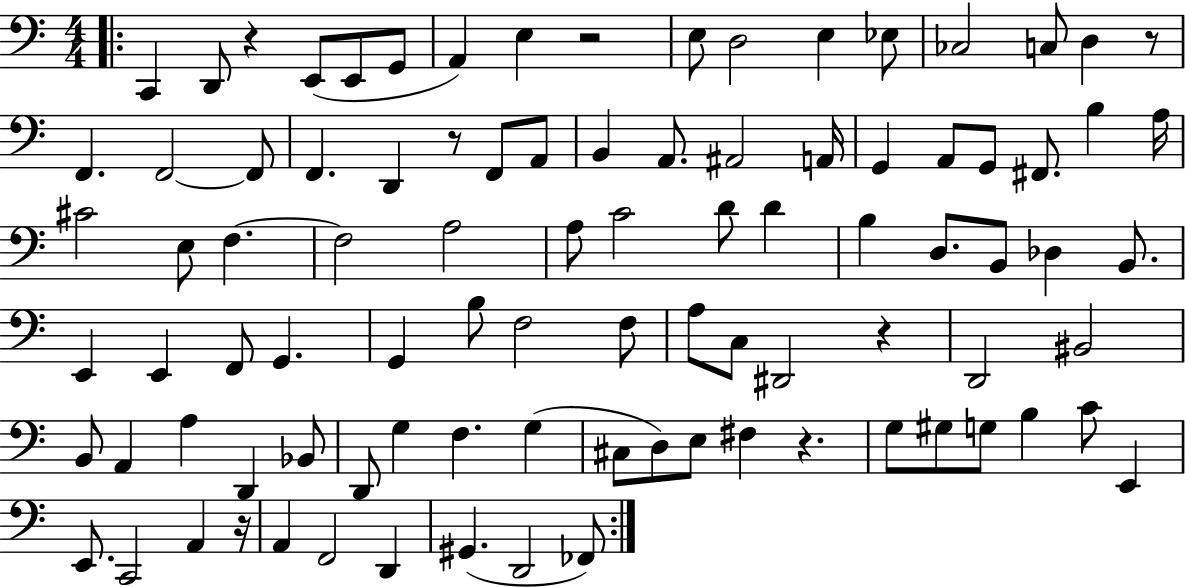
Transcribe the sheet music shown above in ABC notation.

X:1
T:
M:4/4
L:1/8
K:C clef=bass
|: C,,2 D,, z2 (E,, E,, G,, | A,,2) E,2 z4 | E, D,4 E,2 _E, | _C,4 =C, D,2 z |
F,,3 F,,4- F,, | F,,3 D,,2 z F,, A,, | B,,2 A,,3/2 ^A,,4 =A,,/2 | G,,2 A,, G,, ^F,,3/2 B,2 A,/2 |
^C4 E, F,3- | F,4 A,4 | A, C4 D D2 | B,2 D,3/2 B,, _D,2 B,,3/2 |
E,,2 E,,2 F,, G,,3 | G,,2 B, F,4 F, | A, C, ^D,,4 z2 | D,,4 ^B,,4 |
B,, A,,2 A,2 D,,2 _B,, | D,, G,2 F,3 (G,2 | ^C, D,) E, ^F,2 z3 | G, ^G, =G, B,2 C E,,2 |
E,,3/2 C,,4 A,,2 z/2 | A,,2 F,,4 D,,2 | (^G,,3 D,,4 _F,,) :|